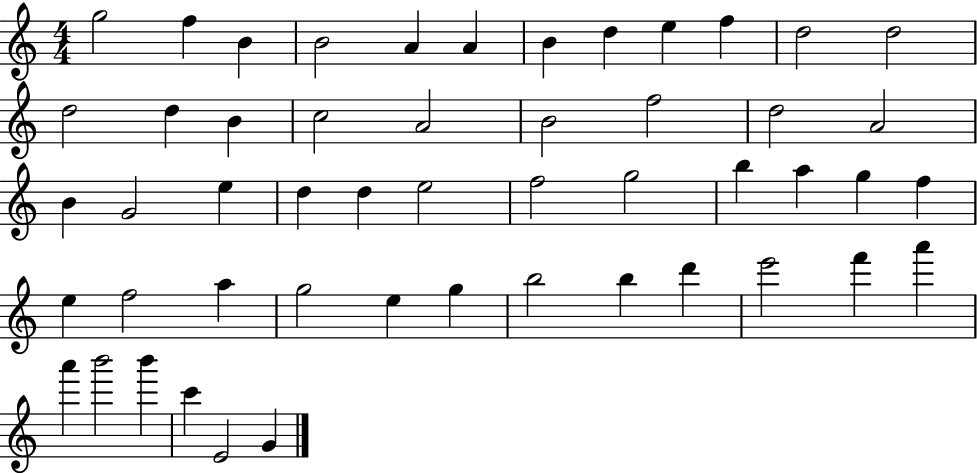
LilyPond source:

{
  \clef treble
  \numericTimeSignature
  \time 4/4
  \key c \major
  g''2 f''4 b'4 | b'2 a'4 a'4 | b'4 d''4 e''4 f''4 | d''2 d''2 | \break d''2 d''4 b'4 | c''2 a'2 | b'2 f''2 | d''2 a'2 | \break b'4 g'2 e''4 | d''4 d''4 e''2 | f''2 g''2 | b''4 a''4 g''4 f''4 | \break e''4 f''2 a''4 | g''2 e''4 g''4 | b''2 b''4 d'''4 | e'''2 f'''4 a'''4 | \break a'''4 b'''2 b'''4 | c'''4 e'2 g'4 | \bar "|."
}